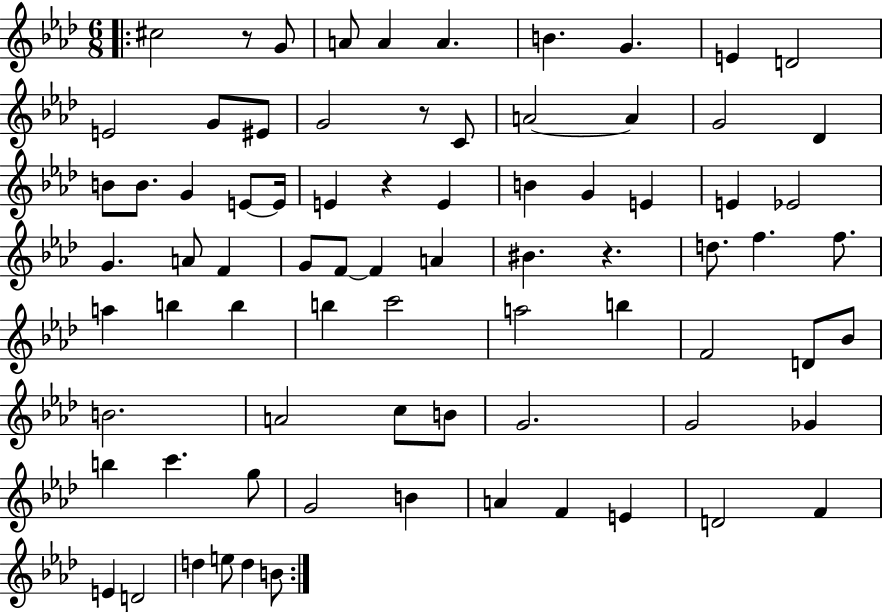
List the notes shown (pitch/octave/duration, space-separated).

C#5/h R/e G4/e A4/e A4/q A4/q. B4/q. G4/q. E4/q D4/h E4/h G4/e E#4/e G4/h R/e C4/e A4/h A4/q G4/h Db4/q B4/e B4/e. G4/q E4/e E4/s E4/q R/q E4/q B4/q G4/q E4/q E4/q Eb4/h G4/q. A4/e F4/q G4/e F4/e F4/q A4/q B#4/q. R/q. D5/e. F5/q. F5/e. A5/q B5/q B5/q B5/q C6/h A5/h B5/q F4/h D4/e Bb4/e B4/h. A4/h C5/e B4/e G4/h. G4/h Gb4/q B5/q C6/q. G5/e G4/h B4/q A4/q F4/q E4/q D4/h F4/q E4/q D4/h D5/q E5/e D5/q B4/e